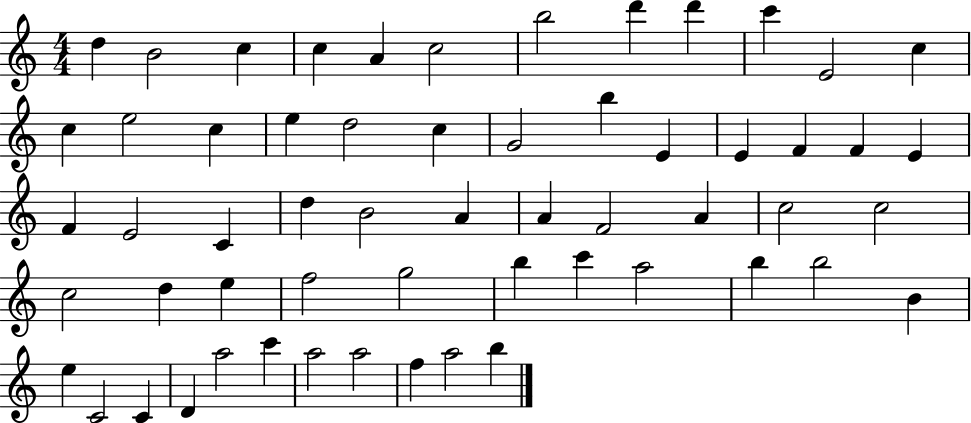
X:1
T:
M:4/4
L:1/8
K:C
d2 B4 c2 | c2 A2 c4 | b4 d'2 d'2 | c'2 E4 c2 |
c2 e4 c2 | e2 d4 c2 | G4 b2 E2 | E2 F2 F2 E2 |
F2 E4 C2 | d2 B4 A2 | A2 F4 A2 | c4 c4 |
c4 d2 e2 | f4 g4 | b2 c'2 a4 | b2 b4 B2 |
e2 C4 C2 | D2 a4 c'2 | a4 a4 | f2 a4 b2 |]